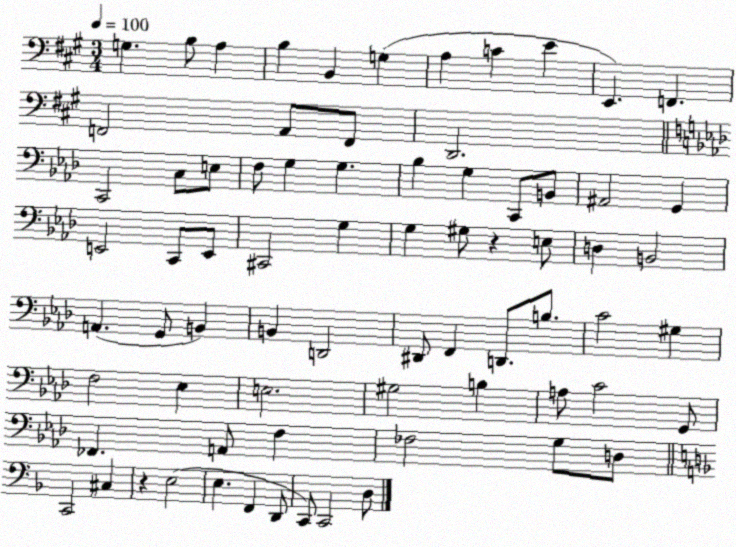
X:1
T:
M:3/4
L:1/8
Q:1/4=100
K:A clef=bass
=G,3 B, A,2 | B,2 B,,2 (=G,2 | A,2 =C2 E2 | E,,3) =F,,3 |
=F,,4 A,, =F,, | D,,6 ||
K:Ab clef=bass
C,,4 C, =E, | F, G,2 G,3 | B,2 G,2 C,, =B,, | ^A,,4 G,,2 |
=E,,4 C,, =E,, | ^C,,4 G,2 | G,2 ^G, z2 =E, | =D,2 =B,,4 |
(=A,,3 G,, =B,,2) | =B,,2 =D,,4 | ^D,, F,,2 =D,,3/2 =B,3/2 | C4 ^G,2 |
F,4 E,2 | =E,6 | ^G,4 =B,2 | =A, C4 G,, |
_F,,3 =A,, =F,2 | _F,4 G, =D, ||
K:F clef=bass
C,,4 ^C,2 | z2 (E,4 | E,3 F,,2 D,, | C,,) C,,4 D, |]